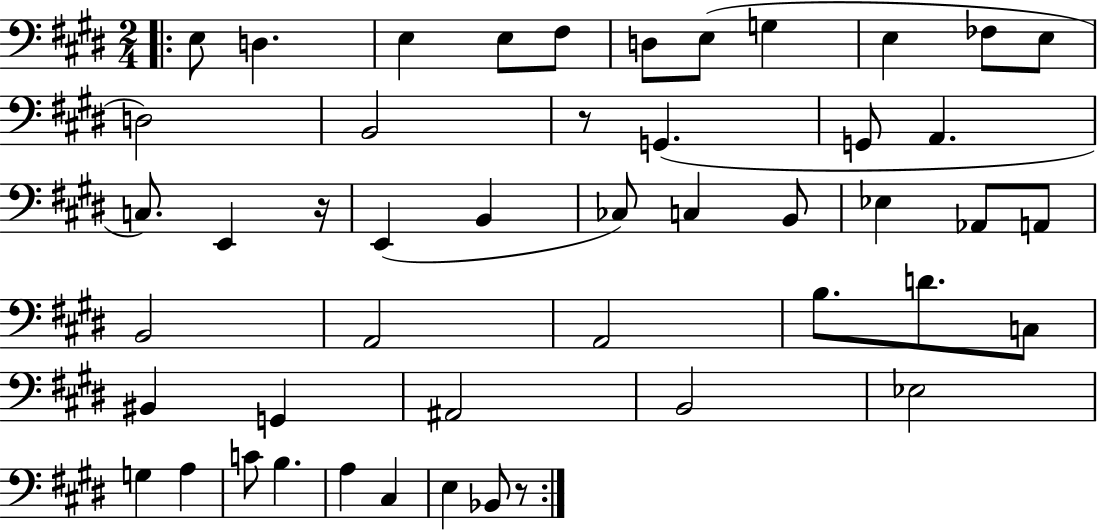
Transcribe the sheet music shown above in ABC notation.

X:1
T:
M:2/4
L:1/8
K:E clef=bass
|: E, =D,3 | E,2 E, F, | =D, (E, =G,2 | E,2 _F, E, |
=D,4) | B,,4 | z (=G,,3 | =G,, A,,3 |
=C,3/2) E,,2 z/2 | (E,,2 B,,2 | _C,) =C,2 B,, | _E,2 _A,, =A,, |
B,,4 | A,,4 | A,,4 | B,3/2 =D3/2 =C, |
^B,,2 =G,,2 | ^A,,4 | B,,4 | _E,4 |
=G,2 A,2 | =C B,3 | A,2 C,2 | E,2 _B,, z :|